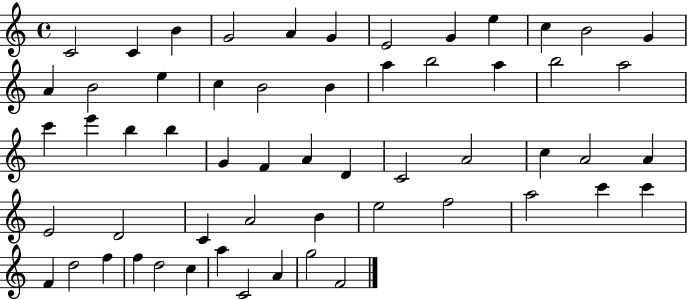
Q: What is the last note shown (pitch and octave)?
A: F4